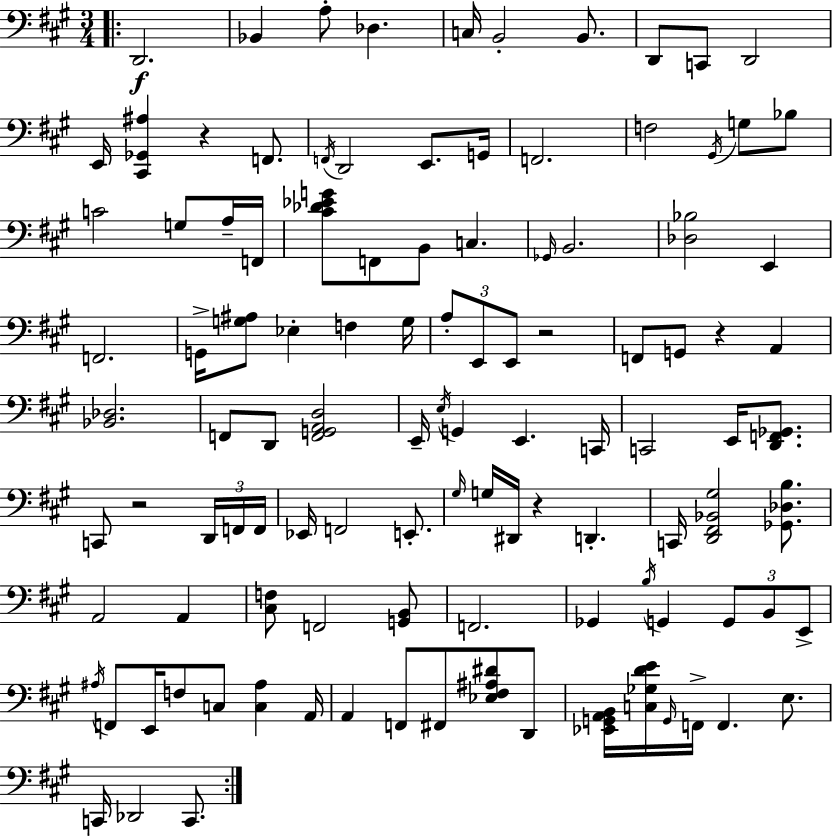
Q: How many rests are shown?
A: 5